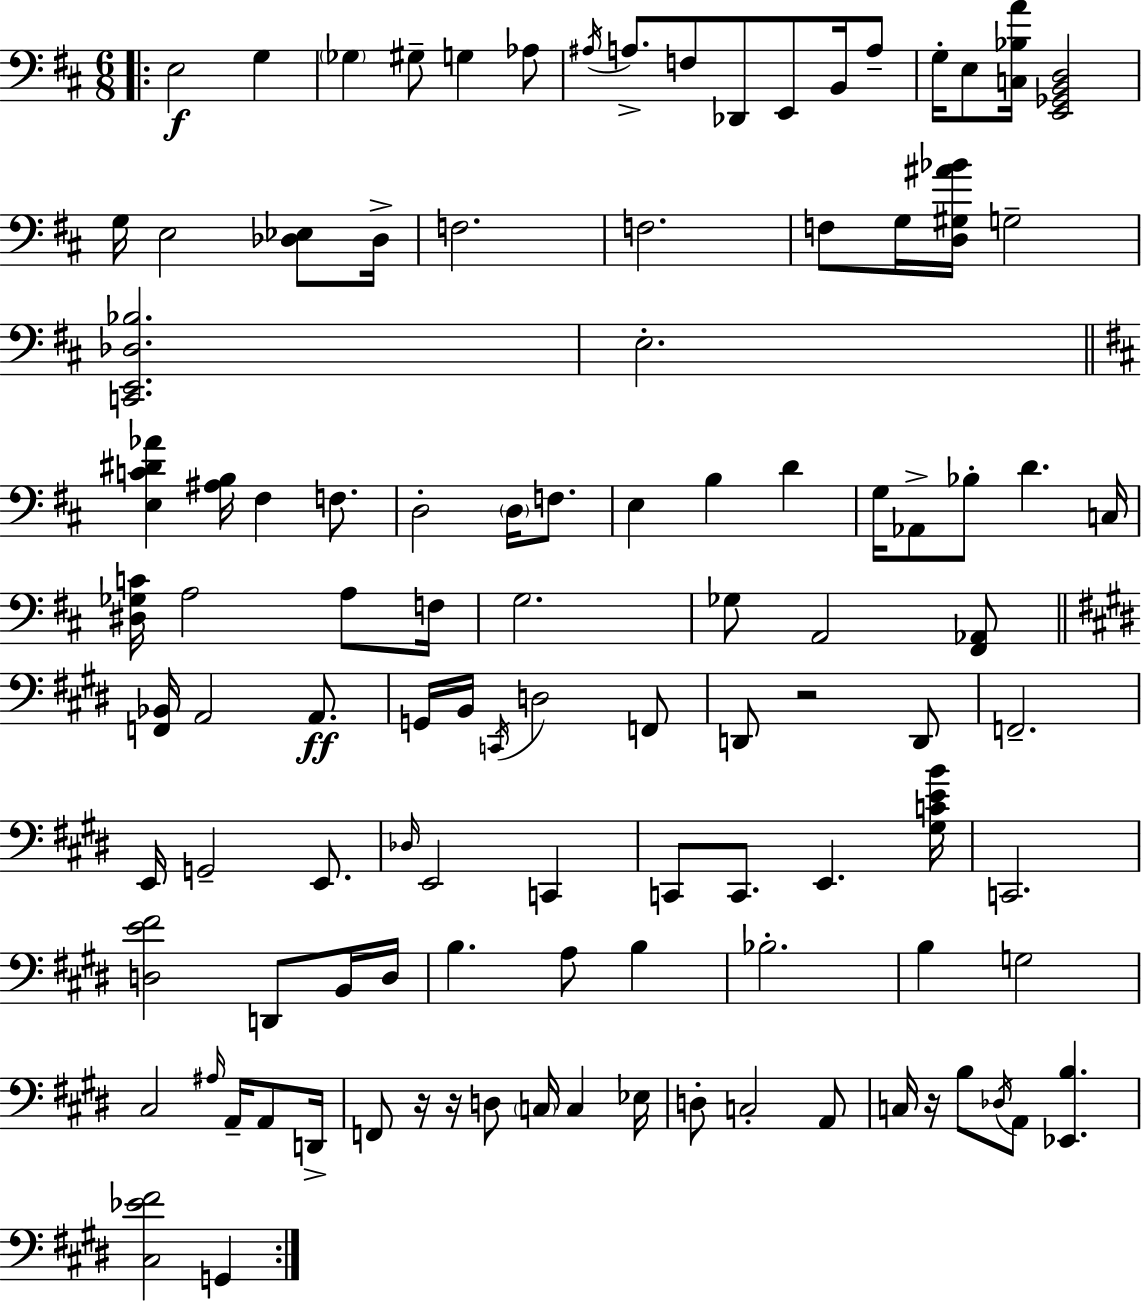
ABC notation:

X:1
T:
M:6/8
L:1/8
K:D clef=bass
|: !f!E,4 G,2 | _G,2 !tenuto!^G, =G,2 _A, | {/^A,/2} !accent!=A,3/2 =F, _D,, E,, B,,/2 !tenuto!=A, | .G,/2 E, [=C,_B,A]/2 [E,,_G,,=B,,D,]4 |
G,/2 E,4 [_D,_E,] !accent!_D,/2 | =F,6 | =F,6 | =F, G,/2 [D,^G,^A_B]/2 !tenuto!=G,4 |
[=C,,E,,_D,_B,]6 | .E,6 ||
K:D clef=bass
[E,=C^D_A]2 [^A,B,]/2 F,2 =F,3/2 | .D,4 D,/2 =F,3/2 | E,2 B,2 D2 | G,/2 !accent!_A,, ._B, D3 =C,/2 |
[^D,_G,=C]/2 A,4 A, =F,/2 | G,6 | _G, A,,4 [F,,_A,,] ||
K:E clef=bass
[=F,,_B,,]/2 A,,4 !ff!A,,3/2 | =G,,/2 B,,/2 {/=C,,/2} =D,4 =F,, | =D,, z4 =D,, | !tenuto!=F,,6 |
E,,/2 !tenuto!=G,,4 E,,3/2 | {_D,/2} E,,4 =C,,2 | =C,, =C,,3/2 E,,3 [G,=CEB]/2 | =C,,6 |
[=D,EF]4 =D,, B,,/2 =D,/2 | B,3 A, B,2 | ._B,6 | B,2 =G,4 |
C,4 {^A,/2} !tenuto!=A,,/2 =A,, !accent!=D,,/2 | =F,, z/2 z/2 =D, =C,/2 =C,2 _E,/2 | .=D, .=C,4 A,, | =C,/2 z/2 B, {/_D,/2} A,, [_E,,B,]3 |
[C,_EF]4 =G,,2 :|